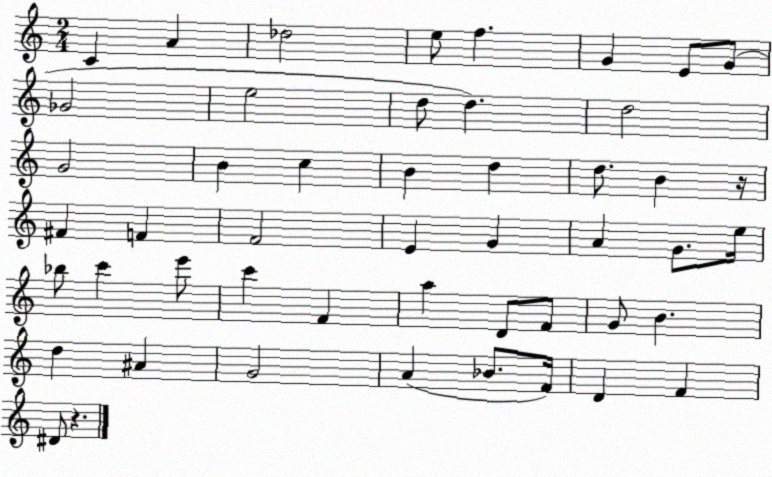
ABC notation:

X:1
T:
M:2/4
L:1/8
K:C
C2 A2 | _d4 | e f3 | G2 E (G |
_G4 | e4 | d d3) | d4 |
G4 | B2 c2 | B2 d2 | d3/2 B2 z/2 |
^F2 =F2 | F4 | E2 G2 | A2 G3/2 e/2 |
_b c'2 e' | c'2 F2 | a2 D F | G B3 |
d2 ^A2 | G4 | (A2 _B3/2 F/2) | D2 F2 |
^D z3 |]